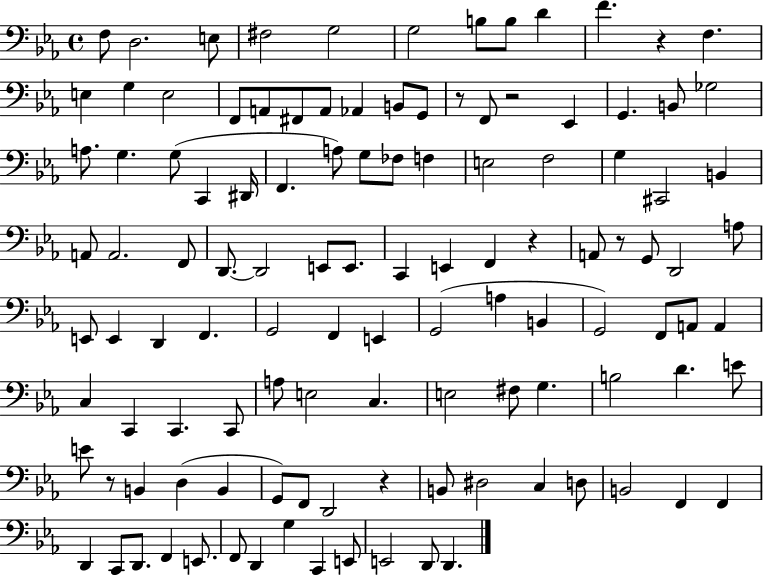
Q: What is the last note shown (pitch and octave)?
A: D2